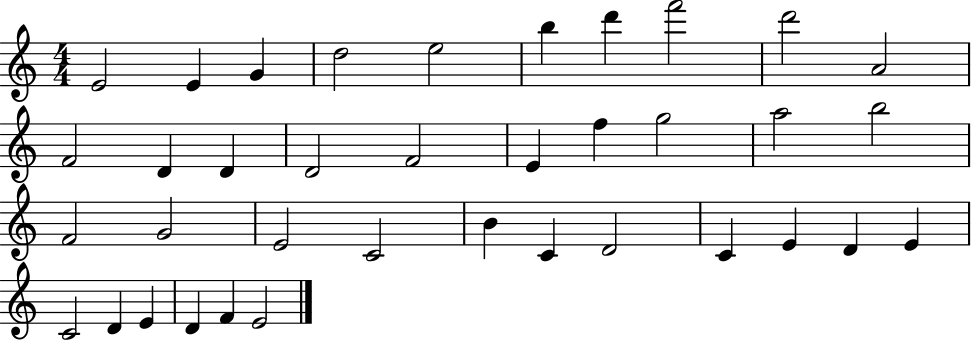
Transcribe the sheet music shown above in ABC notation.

X:1
T:
M:4/4
L:1/8
K:C
E4 E2 G2 | d4 e4 | b2 d'2 f'4 | d'4 A4 |
F4 D2 D2 | D4 F4 | E2 f2 g4 | a4 b4 |
F4 G4 | E4 C4 | B2 C2 D4 | C2 E2 D2 E2 |
C4 D2 E2 | D2 F2 E4 |]